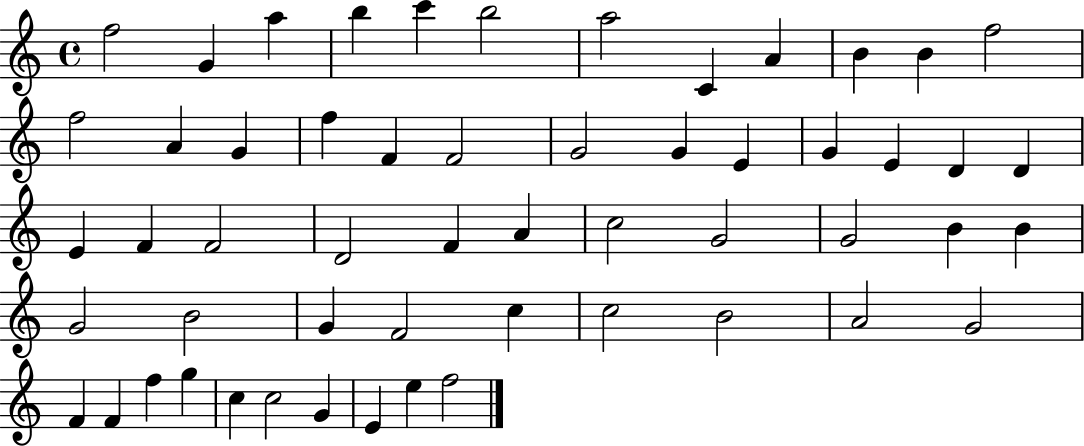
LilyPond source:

{
  \clef treble
  \time 4/4
  \defaultTimeSignature
  \key c \major
  f''2 g'4 a''4 | b''4 c'''4 b''2 | a''2 c'4 a'4 | b'4 b'4 f''2 | \break f''2 a'4 g'4 | f''4 f'4 f'2 | g'2 g'4 e'4 | g'4 e'4 d'4 d'4 | \break e'4 f'4 f'2 | d'2 f'4 a'4 | c''2 g'2 | g'2 b'4 b'4 | \break g'2 b'2 | g'4 f'2 c''4 | c''2 b'2 | a'2 g'2 | \break f'4 f'4 f''4 g''4 | c''4 c''2 g'4 | e'4 e''4 f''2 | \bar "|."
}